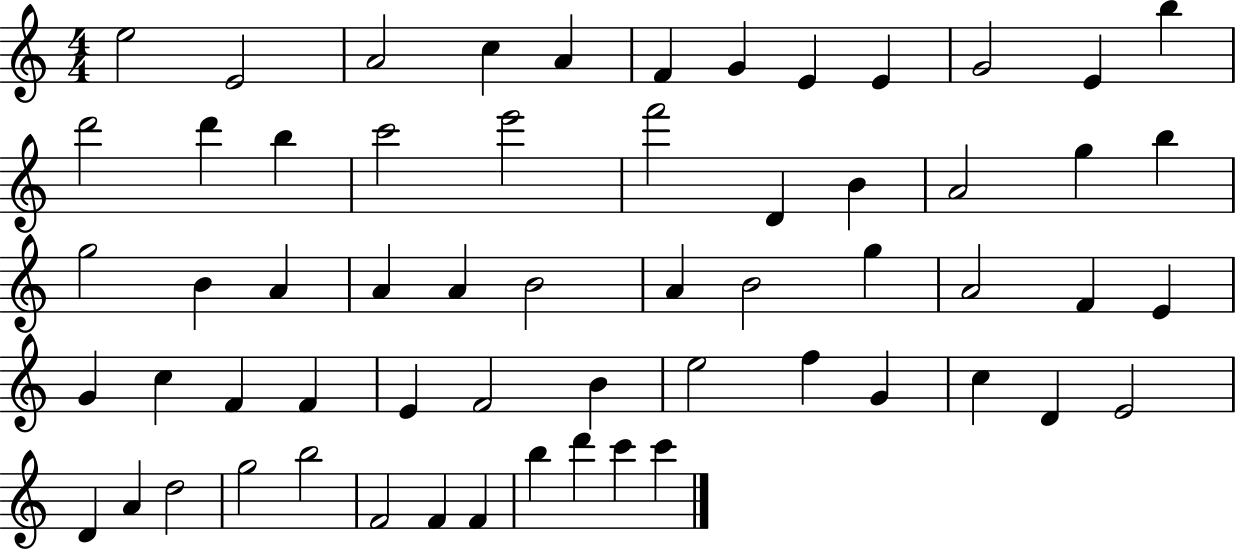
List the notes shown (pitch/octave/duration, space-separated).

E5/h E4/h A4/h C5/q A4/q F4/q G4/q E4/q E4/q G4/h E4/q B5/q D6/h D6/q B5/q C6/h E6/h F6/h D4/q B4/q A4/h G5/q B5/q G5/h B4/q A4/q A4/q A4/q B4/h A4/q B4/h G5/q A4/h F4/q E4/q G4/q C5/q F4/q F4/q E4/q F4/h B4/q E5/h F5/q G4/q C5/q D4/q E4/h D4/q A4/q D5/h G5/h B5/h F4/h F4/q F4/q B5/q D6/q C6/q C6/q